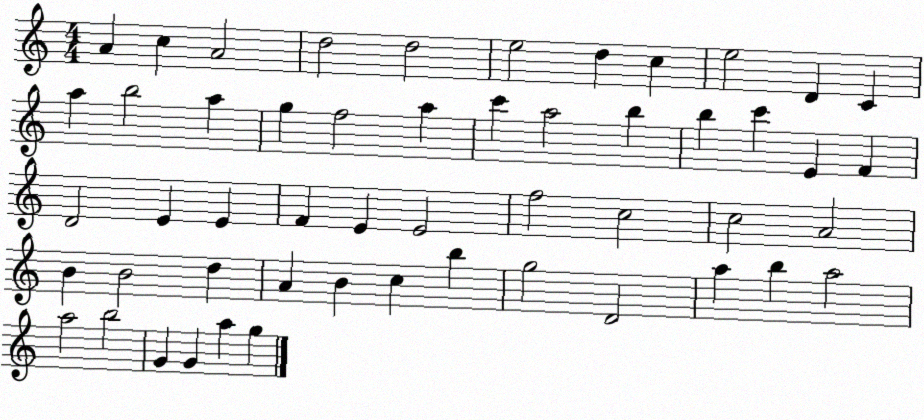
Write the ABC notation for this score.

X:1
T:
M:4/4
L:1/8
K:C
A2 c2 A4 | d4 d4 | e4 d2 c2 | e4 D2 C2 |
a2 b4 a2 | g2 f4 a2 | c'2 a4 b2 | b2 c'2 E2 F2 |
D4 E2 E2 | F2 E2 E4 | f4 c4 | c4 A4 |
B2 B4 d2 | A2 B2 c2 b2 | g4 D4 | a2 b2 a4 |
a4 b4 | G2 G2 a2 g2 |]